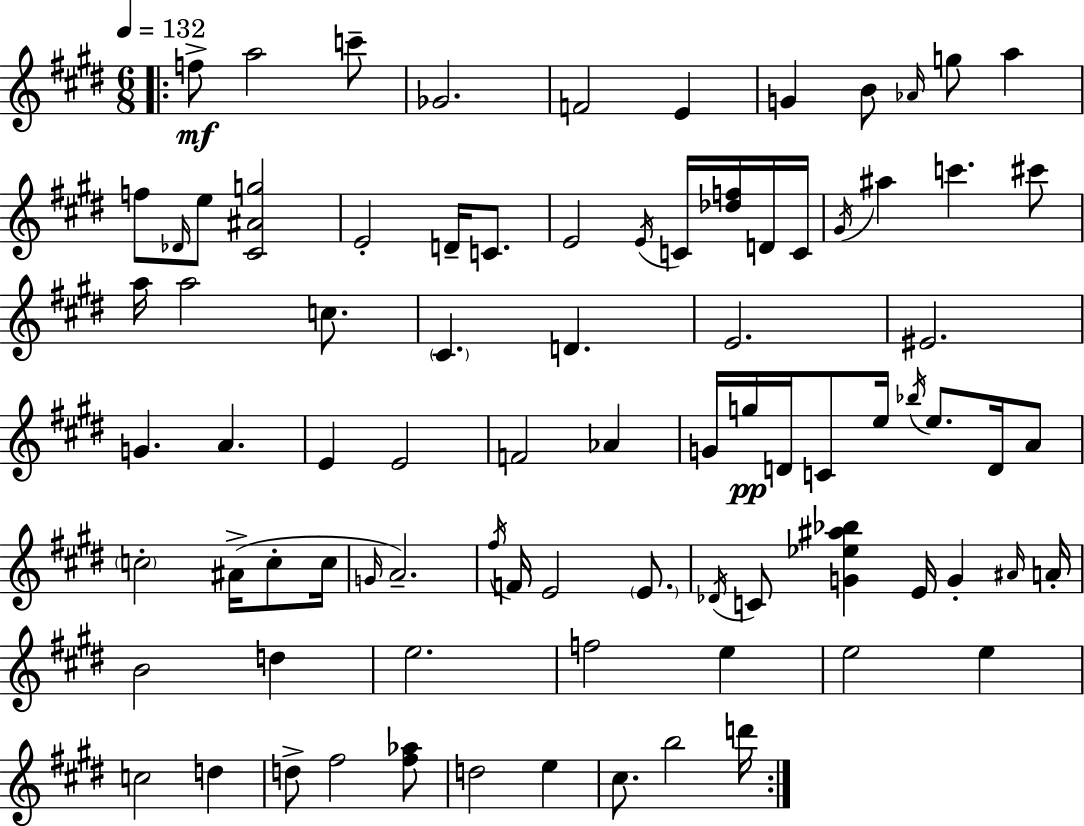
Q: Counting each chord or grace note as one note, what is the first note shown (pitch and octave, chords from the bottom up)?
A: F5